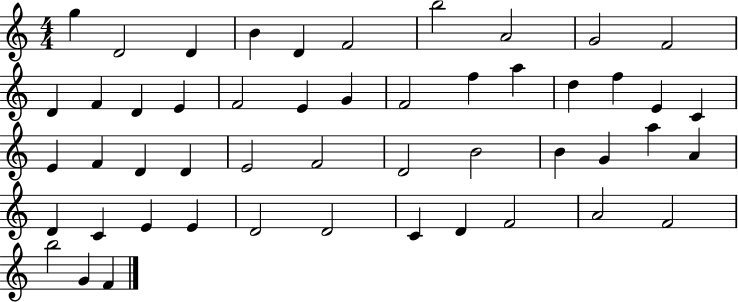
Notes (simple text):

G5/q D4/h D4/q B4/q D4/q F4/h B5/h A4/h G4/h F4/h D4/q F4/q D4/q E4/q F4/h E4/q G4/q F4/h F5/q A5/q D5/q F5/q E4/q C4/q E4/q F4/q D4/q D4/q E4/h F4/h D4/h B4/h B4/q G4/q A5/q A4/q D4/q C4/q E4/q E4/q D4/h D4/h C4/q D4/q F4/h A4/h F4/h B5/h G4/q F4/q